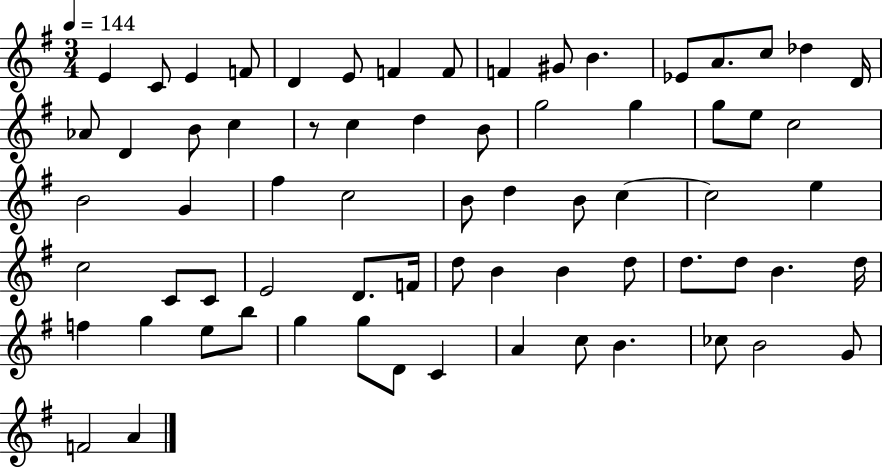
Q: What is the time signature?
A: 3/4